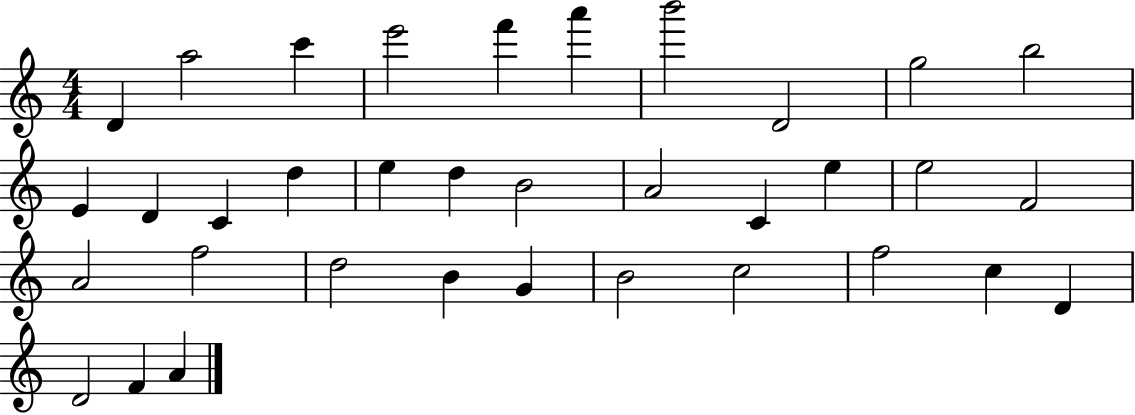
D4/q A5/h C6/q E6/h F6/q A6/q B6/h D4/h G5/h B5/h E4/q D4/q C4/q D5/q E5/q D5/q B4/h A4/h C4/q E5/q E5/h F4/h A4/h F5/h D5/h B4/q G4/q B4/h C5/h F5/h C5/q D4/q D4/h F4/q A4/q